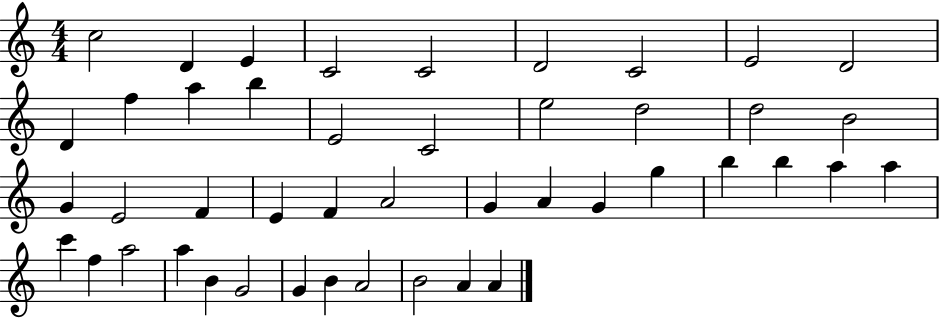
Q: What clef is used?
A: treble